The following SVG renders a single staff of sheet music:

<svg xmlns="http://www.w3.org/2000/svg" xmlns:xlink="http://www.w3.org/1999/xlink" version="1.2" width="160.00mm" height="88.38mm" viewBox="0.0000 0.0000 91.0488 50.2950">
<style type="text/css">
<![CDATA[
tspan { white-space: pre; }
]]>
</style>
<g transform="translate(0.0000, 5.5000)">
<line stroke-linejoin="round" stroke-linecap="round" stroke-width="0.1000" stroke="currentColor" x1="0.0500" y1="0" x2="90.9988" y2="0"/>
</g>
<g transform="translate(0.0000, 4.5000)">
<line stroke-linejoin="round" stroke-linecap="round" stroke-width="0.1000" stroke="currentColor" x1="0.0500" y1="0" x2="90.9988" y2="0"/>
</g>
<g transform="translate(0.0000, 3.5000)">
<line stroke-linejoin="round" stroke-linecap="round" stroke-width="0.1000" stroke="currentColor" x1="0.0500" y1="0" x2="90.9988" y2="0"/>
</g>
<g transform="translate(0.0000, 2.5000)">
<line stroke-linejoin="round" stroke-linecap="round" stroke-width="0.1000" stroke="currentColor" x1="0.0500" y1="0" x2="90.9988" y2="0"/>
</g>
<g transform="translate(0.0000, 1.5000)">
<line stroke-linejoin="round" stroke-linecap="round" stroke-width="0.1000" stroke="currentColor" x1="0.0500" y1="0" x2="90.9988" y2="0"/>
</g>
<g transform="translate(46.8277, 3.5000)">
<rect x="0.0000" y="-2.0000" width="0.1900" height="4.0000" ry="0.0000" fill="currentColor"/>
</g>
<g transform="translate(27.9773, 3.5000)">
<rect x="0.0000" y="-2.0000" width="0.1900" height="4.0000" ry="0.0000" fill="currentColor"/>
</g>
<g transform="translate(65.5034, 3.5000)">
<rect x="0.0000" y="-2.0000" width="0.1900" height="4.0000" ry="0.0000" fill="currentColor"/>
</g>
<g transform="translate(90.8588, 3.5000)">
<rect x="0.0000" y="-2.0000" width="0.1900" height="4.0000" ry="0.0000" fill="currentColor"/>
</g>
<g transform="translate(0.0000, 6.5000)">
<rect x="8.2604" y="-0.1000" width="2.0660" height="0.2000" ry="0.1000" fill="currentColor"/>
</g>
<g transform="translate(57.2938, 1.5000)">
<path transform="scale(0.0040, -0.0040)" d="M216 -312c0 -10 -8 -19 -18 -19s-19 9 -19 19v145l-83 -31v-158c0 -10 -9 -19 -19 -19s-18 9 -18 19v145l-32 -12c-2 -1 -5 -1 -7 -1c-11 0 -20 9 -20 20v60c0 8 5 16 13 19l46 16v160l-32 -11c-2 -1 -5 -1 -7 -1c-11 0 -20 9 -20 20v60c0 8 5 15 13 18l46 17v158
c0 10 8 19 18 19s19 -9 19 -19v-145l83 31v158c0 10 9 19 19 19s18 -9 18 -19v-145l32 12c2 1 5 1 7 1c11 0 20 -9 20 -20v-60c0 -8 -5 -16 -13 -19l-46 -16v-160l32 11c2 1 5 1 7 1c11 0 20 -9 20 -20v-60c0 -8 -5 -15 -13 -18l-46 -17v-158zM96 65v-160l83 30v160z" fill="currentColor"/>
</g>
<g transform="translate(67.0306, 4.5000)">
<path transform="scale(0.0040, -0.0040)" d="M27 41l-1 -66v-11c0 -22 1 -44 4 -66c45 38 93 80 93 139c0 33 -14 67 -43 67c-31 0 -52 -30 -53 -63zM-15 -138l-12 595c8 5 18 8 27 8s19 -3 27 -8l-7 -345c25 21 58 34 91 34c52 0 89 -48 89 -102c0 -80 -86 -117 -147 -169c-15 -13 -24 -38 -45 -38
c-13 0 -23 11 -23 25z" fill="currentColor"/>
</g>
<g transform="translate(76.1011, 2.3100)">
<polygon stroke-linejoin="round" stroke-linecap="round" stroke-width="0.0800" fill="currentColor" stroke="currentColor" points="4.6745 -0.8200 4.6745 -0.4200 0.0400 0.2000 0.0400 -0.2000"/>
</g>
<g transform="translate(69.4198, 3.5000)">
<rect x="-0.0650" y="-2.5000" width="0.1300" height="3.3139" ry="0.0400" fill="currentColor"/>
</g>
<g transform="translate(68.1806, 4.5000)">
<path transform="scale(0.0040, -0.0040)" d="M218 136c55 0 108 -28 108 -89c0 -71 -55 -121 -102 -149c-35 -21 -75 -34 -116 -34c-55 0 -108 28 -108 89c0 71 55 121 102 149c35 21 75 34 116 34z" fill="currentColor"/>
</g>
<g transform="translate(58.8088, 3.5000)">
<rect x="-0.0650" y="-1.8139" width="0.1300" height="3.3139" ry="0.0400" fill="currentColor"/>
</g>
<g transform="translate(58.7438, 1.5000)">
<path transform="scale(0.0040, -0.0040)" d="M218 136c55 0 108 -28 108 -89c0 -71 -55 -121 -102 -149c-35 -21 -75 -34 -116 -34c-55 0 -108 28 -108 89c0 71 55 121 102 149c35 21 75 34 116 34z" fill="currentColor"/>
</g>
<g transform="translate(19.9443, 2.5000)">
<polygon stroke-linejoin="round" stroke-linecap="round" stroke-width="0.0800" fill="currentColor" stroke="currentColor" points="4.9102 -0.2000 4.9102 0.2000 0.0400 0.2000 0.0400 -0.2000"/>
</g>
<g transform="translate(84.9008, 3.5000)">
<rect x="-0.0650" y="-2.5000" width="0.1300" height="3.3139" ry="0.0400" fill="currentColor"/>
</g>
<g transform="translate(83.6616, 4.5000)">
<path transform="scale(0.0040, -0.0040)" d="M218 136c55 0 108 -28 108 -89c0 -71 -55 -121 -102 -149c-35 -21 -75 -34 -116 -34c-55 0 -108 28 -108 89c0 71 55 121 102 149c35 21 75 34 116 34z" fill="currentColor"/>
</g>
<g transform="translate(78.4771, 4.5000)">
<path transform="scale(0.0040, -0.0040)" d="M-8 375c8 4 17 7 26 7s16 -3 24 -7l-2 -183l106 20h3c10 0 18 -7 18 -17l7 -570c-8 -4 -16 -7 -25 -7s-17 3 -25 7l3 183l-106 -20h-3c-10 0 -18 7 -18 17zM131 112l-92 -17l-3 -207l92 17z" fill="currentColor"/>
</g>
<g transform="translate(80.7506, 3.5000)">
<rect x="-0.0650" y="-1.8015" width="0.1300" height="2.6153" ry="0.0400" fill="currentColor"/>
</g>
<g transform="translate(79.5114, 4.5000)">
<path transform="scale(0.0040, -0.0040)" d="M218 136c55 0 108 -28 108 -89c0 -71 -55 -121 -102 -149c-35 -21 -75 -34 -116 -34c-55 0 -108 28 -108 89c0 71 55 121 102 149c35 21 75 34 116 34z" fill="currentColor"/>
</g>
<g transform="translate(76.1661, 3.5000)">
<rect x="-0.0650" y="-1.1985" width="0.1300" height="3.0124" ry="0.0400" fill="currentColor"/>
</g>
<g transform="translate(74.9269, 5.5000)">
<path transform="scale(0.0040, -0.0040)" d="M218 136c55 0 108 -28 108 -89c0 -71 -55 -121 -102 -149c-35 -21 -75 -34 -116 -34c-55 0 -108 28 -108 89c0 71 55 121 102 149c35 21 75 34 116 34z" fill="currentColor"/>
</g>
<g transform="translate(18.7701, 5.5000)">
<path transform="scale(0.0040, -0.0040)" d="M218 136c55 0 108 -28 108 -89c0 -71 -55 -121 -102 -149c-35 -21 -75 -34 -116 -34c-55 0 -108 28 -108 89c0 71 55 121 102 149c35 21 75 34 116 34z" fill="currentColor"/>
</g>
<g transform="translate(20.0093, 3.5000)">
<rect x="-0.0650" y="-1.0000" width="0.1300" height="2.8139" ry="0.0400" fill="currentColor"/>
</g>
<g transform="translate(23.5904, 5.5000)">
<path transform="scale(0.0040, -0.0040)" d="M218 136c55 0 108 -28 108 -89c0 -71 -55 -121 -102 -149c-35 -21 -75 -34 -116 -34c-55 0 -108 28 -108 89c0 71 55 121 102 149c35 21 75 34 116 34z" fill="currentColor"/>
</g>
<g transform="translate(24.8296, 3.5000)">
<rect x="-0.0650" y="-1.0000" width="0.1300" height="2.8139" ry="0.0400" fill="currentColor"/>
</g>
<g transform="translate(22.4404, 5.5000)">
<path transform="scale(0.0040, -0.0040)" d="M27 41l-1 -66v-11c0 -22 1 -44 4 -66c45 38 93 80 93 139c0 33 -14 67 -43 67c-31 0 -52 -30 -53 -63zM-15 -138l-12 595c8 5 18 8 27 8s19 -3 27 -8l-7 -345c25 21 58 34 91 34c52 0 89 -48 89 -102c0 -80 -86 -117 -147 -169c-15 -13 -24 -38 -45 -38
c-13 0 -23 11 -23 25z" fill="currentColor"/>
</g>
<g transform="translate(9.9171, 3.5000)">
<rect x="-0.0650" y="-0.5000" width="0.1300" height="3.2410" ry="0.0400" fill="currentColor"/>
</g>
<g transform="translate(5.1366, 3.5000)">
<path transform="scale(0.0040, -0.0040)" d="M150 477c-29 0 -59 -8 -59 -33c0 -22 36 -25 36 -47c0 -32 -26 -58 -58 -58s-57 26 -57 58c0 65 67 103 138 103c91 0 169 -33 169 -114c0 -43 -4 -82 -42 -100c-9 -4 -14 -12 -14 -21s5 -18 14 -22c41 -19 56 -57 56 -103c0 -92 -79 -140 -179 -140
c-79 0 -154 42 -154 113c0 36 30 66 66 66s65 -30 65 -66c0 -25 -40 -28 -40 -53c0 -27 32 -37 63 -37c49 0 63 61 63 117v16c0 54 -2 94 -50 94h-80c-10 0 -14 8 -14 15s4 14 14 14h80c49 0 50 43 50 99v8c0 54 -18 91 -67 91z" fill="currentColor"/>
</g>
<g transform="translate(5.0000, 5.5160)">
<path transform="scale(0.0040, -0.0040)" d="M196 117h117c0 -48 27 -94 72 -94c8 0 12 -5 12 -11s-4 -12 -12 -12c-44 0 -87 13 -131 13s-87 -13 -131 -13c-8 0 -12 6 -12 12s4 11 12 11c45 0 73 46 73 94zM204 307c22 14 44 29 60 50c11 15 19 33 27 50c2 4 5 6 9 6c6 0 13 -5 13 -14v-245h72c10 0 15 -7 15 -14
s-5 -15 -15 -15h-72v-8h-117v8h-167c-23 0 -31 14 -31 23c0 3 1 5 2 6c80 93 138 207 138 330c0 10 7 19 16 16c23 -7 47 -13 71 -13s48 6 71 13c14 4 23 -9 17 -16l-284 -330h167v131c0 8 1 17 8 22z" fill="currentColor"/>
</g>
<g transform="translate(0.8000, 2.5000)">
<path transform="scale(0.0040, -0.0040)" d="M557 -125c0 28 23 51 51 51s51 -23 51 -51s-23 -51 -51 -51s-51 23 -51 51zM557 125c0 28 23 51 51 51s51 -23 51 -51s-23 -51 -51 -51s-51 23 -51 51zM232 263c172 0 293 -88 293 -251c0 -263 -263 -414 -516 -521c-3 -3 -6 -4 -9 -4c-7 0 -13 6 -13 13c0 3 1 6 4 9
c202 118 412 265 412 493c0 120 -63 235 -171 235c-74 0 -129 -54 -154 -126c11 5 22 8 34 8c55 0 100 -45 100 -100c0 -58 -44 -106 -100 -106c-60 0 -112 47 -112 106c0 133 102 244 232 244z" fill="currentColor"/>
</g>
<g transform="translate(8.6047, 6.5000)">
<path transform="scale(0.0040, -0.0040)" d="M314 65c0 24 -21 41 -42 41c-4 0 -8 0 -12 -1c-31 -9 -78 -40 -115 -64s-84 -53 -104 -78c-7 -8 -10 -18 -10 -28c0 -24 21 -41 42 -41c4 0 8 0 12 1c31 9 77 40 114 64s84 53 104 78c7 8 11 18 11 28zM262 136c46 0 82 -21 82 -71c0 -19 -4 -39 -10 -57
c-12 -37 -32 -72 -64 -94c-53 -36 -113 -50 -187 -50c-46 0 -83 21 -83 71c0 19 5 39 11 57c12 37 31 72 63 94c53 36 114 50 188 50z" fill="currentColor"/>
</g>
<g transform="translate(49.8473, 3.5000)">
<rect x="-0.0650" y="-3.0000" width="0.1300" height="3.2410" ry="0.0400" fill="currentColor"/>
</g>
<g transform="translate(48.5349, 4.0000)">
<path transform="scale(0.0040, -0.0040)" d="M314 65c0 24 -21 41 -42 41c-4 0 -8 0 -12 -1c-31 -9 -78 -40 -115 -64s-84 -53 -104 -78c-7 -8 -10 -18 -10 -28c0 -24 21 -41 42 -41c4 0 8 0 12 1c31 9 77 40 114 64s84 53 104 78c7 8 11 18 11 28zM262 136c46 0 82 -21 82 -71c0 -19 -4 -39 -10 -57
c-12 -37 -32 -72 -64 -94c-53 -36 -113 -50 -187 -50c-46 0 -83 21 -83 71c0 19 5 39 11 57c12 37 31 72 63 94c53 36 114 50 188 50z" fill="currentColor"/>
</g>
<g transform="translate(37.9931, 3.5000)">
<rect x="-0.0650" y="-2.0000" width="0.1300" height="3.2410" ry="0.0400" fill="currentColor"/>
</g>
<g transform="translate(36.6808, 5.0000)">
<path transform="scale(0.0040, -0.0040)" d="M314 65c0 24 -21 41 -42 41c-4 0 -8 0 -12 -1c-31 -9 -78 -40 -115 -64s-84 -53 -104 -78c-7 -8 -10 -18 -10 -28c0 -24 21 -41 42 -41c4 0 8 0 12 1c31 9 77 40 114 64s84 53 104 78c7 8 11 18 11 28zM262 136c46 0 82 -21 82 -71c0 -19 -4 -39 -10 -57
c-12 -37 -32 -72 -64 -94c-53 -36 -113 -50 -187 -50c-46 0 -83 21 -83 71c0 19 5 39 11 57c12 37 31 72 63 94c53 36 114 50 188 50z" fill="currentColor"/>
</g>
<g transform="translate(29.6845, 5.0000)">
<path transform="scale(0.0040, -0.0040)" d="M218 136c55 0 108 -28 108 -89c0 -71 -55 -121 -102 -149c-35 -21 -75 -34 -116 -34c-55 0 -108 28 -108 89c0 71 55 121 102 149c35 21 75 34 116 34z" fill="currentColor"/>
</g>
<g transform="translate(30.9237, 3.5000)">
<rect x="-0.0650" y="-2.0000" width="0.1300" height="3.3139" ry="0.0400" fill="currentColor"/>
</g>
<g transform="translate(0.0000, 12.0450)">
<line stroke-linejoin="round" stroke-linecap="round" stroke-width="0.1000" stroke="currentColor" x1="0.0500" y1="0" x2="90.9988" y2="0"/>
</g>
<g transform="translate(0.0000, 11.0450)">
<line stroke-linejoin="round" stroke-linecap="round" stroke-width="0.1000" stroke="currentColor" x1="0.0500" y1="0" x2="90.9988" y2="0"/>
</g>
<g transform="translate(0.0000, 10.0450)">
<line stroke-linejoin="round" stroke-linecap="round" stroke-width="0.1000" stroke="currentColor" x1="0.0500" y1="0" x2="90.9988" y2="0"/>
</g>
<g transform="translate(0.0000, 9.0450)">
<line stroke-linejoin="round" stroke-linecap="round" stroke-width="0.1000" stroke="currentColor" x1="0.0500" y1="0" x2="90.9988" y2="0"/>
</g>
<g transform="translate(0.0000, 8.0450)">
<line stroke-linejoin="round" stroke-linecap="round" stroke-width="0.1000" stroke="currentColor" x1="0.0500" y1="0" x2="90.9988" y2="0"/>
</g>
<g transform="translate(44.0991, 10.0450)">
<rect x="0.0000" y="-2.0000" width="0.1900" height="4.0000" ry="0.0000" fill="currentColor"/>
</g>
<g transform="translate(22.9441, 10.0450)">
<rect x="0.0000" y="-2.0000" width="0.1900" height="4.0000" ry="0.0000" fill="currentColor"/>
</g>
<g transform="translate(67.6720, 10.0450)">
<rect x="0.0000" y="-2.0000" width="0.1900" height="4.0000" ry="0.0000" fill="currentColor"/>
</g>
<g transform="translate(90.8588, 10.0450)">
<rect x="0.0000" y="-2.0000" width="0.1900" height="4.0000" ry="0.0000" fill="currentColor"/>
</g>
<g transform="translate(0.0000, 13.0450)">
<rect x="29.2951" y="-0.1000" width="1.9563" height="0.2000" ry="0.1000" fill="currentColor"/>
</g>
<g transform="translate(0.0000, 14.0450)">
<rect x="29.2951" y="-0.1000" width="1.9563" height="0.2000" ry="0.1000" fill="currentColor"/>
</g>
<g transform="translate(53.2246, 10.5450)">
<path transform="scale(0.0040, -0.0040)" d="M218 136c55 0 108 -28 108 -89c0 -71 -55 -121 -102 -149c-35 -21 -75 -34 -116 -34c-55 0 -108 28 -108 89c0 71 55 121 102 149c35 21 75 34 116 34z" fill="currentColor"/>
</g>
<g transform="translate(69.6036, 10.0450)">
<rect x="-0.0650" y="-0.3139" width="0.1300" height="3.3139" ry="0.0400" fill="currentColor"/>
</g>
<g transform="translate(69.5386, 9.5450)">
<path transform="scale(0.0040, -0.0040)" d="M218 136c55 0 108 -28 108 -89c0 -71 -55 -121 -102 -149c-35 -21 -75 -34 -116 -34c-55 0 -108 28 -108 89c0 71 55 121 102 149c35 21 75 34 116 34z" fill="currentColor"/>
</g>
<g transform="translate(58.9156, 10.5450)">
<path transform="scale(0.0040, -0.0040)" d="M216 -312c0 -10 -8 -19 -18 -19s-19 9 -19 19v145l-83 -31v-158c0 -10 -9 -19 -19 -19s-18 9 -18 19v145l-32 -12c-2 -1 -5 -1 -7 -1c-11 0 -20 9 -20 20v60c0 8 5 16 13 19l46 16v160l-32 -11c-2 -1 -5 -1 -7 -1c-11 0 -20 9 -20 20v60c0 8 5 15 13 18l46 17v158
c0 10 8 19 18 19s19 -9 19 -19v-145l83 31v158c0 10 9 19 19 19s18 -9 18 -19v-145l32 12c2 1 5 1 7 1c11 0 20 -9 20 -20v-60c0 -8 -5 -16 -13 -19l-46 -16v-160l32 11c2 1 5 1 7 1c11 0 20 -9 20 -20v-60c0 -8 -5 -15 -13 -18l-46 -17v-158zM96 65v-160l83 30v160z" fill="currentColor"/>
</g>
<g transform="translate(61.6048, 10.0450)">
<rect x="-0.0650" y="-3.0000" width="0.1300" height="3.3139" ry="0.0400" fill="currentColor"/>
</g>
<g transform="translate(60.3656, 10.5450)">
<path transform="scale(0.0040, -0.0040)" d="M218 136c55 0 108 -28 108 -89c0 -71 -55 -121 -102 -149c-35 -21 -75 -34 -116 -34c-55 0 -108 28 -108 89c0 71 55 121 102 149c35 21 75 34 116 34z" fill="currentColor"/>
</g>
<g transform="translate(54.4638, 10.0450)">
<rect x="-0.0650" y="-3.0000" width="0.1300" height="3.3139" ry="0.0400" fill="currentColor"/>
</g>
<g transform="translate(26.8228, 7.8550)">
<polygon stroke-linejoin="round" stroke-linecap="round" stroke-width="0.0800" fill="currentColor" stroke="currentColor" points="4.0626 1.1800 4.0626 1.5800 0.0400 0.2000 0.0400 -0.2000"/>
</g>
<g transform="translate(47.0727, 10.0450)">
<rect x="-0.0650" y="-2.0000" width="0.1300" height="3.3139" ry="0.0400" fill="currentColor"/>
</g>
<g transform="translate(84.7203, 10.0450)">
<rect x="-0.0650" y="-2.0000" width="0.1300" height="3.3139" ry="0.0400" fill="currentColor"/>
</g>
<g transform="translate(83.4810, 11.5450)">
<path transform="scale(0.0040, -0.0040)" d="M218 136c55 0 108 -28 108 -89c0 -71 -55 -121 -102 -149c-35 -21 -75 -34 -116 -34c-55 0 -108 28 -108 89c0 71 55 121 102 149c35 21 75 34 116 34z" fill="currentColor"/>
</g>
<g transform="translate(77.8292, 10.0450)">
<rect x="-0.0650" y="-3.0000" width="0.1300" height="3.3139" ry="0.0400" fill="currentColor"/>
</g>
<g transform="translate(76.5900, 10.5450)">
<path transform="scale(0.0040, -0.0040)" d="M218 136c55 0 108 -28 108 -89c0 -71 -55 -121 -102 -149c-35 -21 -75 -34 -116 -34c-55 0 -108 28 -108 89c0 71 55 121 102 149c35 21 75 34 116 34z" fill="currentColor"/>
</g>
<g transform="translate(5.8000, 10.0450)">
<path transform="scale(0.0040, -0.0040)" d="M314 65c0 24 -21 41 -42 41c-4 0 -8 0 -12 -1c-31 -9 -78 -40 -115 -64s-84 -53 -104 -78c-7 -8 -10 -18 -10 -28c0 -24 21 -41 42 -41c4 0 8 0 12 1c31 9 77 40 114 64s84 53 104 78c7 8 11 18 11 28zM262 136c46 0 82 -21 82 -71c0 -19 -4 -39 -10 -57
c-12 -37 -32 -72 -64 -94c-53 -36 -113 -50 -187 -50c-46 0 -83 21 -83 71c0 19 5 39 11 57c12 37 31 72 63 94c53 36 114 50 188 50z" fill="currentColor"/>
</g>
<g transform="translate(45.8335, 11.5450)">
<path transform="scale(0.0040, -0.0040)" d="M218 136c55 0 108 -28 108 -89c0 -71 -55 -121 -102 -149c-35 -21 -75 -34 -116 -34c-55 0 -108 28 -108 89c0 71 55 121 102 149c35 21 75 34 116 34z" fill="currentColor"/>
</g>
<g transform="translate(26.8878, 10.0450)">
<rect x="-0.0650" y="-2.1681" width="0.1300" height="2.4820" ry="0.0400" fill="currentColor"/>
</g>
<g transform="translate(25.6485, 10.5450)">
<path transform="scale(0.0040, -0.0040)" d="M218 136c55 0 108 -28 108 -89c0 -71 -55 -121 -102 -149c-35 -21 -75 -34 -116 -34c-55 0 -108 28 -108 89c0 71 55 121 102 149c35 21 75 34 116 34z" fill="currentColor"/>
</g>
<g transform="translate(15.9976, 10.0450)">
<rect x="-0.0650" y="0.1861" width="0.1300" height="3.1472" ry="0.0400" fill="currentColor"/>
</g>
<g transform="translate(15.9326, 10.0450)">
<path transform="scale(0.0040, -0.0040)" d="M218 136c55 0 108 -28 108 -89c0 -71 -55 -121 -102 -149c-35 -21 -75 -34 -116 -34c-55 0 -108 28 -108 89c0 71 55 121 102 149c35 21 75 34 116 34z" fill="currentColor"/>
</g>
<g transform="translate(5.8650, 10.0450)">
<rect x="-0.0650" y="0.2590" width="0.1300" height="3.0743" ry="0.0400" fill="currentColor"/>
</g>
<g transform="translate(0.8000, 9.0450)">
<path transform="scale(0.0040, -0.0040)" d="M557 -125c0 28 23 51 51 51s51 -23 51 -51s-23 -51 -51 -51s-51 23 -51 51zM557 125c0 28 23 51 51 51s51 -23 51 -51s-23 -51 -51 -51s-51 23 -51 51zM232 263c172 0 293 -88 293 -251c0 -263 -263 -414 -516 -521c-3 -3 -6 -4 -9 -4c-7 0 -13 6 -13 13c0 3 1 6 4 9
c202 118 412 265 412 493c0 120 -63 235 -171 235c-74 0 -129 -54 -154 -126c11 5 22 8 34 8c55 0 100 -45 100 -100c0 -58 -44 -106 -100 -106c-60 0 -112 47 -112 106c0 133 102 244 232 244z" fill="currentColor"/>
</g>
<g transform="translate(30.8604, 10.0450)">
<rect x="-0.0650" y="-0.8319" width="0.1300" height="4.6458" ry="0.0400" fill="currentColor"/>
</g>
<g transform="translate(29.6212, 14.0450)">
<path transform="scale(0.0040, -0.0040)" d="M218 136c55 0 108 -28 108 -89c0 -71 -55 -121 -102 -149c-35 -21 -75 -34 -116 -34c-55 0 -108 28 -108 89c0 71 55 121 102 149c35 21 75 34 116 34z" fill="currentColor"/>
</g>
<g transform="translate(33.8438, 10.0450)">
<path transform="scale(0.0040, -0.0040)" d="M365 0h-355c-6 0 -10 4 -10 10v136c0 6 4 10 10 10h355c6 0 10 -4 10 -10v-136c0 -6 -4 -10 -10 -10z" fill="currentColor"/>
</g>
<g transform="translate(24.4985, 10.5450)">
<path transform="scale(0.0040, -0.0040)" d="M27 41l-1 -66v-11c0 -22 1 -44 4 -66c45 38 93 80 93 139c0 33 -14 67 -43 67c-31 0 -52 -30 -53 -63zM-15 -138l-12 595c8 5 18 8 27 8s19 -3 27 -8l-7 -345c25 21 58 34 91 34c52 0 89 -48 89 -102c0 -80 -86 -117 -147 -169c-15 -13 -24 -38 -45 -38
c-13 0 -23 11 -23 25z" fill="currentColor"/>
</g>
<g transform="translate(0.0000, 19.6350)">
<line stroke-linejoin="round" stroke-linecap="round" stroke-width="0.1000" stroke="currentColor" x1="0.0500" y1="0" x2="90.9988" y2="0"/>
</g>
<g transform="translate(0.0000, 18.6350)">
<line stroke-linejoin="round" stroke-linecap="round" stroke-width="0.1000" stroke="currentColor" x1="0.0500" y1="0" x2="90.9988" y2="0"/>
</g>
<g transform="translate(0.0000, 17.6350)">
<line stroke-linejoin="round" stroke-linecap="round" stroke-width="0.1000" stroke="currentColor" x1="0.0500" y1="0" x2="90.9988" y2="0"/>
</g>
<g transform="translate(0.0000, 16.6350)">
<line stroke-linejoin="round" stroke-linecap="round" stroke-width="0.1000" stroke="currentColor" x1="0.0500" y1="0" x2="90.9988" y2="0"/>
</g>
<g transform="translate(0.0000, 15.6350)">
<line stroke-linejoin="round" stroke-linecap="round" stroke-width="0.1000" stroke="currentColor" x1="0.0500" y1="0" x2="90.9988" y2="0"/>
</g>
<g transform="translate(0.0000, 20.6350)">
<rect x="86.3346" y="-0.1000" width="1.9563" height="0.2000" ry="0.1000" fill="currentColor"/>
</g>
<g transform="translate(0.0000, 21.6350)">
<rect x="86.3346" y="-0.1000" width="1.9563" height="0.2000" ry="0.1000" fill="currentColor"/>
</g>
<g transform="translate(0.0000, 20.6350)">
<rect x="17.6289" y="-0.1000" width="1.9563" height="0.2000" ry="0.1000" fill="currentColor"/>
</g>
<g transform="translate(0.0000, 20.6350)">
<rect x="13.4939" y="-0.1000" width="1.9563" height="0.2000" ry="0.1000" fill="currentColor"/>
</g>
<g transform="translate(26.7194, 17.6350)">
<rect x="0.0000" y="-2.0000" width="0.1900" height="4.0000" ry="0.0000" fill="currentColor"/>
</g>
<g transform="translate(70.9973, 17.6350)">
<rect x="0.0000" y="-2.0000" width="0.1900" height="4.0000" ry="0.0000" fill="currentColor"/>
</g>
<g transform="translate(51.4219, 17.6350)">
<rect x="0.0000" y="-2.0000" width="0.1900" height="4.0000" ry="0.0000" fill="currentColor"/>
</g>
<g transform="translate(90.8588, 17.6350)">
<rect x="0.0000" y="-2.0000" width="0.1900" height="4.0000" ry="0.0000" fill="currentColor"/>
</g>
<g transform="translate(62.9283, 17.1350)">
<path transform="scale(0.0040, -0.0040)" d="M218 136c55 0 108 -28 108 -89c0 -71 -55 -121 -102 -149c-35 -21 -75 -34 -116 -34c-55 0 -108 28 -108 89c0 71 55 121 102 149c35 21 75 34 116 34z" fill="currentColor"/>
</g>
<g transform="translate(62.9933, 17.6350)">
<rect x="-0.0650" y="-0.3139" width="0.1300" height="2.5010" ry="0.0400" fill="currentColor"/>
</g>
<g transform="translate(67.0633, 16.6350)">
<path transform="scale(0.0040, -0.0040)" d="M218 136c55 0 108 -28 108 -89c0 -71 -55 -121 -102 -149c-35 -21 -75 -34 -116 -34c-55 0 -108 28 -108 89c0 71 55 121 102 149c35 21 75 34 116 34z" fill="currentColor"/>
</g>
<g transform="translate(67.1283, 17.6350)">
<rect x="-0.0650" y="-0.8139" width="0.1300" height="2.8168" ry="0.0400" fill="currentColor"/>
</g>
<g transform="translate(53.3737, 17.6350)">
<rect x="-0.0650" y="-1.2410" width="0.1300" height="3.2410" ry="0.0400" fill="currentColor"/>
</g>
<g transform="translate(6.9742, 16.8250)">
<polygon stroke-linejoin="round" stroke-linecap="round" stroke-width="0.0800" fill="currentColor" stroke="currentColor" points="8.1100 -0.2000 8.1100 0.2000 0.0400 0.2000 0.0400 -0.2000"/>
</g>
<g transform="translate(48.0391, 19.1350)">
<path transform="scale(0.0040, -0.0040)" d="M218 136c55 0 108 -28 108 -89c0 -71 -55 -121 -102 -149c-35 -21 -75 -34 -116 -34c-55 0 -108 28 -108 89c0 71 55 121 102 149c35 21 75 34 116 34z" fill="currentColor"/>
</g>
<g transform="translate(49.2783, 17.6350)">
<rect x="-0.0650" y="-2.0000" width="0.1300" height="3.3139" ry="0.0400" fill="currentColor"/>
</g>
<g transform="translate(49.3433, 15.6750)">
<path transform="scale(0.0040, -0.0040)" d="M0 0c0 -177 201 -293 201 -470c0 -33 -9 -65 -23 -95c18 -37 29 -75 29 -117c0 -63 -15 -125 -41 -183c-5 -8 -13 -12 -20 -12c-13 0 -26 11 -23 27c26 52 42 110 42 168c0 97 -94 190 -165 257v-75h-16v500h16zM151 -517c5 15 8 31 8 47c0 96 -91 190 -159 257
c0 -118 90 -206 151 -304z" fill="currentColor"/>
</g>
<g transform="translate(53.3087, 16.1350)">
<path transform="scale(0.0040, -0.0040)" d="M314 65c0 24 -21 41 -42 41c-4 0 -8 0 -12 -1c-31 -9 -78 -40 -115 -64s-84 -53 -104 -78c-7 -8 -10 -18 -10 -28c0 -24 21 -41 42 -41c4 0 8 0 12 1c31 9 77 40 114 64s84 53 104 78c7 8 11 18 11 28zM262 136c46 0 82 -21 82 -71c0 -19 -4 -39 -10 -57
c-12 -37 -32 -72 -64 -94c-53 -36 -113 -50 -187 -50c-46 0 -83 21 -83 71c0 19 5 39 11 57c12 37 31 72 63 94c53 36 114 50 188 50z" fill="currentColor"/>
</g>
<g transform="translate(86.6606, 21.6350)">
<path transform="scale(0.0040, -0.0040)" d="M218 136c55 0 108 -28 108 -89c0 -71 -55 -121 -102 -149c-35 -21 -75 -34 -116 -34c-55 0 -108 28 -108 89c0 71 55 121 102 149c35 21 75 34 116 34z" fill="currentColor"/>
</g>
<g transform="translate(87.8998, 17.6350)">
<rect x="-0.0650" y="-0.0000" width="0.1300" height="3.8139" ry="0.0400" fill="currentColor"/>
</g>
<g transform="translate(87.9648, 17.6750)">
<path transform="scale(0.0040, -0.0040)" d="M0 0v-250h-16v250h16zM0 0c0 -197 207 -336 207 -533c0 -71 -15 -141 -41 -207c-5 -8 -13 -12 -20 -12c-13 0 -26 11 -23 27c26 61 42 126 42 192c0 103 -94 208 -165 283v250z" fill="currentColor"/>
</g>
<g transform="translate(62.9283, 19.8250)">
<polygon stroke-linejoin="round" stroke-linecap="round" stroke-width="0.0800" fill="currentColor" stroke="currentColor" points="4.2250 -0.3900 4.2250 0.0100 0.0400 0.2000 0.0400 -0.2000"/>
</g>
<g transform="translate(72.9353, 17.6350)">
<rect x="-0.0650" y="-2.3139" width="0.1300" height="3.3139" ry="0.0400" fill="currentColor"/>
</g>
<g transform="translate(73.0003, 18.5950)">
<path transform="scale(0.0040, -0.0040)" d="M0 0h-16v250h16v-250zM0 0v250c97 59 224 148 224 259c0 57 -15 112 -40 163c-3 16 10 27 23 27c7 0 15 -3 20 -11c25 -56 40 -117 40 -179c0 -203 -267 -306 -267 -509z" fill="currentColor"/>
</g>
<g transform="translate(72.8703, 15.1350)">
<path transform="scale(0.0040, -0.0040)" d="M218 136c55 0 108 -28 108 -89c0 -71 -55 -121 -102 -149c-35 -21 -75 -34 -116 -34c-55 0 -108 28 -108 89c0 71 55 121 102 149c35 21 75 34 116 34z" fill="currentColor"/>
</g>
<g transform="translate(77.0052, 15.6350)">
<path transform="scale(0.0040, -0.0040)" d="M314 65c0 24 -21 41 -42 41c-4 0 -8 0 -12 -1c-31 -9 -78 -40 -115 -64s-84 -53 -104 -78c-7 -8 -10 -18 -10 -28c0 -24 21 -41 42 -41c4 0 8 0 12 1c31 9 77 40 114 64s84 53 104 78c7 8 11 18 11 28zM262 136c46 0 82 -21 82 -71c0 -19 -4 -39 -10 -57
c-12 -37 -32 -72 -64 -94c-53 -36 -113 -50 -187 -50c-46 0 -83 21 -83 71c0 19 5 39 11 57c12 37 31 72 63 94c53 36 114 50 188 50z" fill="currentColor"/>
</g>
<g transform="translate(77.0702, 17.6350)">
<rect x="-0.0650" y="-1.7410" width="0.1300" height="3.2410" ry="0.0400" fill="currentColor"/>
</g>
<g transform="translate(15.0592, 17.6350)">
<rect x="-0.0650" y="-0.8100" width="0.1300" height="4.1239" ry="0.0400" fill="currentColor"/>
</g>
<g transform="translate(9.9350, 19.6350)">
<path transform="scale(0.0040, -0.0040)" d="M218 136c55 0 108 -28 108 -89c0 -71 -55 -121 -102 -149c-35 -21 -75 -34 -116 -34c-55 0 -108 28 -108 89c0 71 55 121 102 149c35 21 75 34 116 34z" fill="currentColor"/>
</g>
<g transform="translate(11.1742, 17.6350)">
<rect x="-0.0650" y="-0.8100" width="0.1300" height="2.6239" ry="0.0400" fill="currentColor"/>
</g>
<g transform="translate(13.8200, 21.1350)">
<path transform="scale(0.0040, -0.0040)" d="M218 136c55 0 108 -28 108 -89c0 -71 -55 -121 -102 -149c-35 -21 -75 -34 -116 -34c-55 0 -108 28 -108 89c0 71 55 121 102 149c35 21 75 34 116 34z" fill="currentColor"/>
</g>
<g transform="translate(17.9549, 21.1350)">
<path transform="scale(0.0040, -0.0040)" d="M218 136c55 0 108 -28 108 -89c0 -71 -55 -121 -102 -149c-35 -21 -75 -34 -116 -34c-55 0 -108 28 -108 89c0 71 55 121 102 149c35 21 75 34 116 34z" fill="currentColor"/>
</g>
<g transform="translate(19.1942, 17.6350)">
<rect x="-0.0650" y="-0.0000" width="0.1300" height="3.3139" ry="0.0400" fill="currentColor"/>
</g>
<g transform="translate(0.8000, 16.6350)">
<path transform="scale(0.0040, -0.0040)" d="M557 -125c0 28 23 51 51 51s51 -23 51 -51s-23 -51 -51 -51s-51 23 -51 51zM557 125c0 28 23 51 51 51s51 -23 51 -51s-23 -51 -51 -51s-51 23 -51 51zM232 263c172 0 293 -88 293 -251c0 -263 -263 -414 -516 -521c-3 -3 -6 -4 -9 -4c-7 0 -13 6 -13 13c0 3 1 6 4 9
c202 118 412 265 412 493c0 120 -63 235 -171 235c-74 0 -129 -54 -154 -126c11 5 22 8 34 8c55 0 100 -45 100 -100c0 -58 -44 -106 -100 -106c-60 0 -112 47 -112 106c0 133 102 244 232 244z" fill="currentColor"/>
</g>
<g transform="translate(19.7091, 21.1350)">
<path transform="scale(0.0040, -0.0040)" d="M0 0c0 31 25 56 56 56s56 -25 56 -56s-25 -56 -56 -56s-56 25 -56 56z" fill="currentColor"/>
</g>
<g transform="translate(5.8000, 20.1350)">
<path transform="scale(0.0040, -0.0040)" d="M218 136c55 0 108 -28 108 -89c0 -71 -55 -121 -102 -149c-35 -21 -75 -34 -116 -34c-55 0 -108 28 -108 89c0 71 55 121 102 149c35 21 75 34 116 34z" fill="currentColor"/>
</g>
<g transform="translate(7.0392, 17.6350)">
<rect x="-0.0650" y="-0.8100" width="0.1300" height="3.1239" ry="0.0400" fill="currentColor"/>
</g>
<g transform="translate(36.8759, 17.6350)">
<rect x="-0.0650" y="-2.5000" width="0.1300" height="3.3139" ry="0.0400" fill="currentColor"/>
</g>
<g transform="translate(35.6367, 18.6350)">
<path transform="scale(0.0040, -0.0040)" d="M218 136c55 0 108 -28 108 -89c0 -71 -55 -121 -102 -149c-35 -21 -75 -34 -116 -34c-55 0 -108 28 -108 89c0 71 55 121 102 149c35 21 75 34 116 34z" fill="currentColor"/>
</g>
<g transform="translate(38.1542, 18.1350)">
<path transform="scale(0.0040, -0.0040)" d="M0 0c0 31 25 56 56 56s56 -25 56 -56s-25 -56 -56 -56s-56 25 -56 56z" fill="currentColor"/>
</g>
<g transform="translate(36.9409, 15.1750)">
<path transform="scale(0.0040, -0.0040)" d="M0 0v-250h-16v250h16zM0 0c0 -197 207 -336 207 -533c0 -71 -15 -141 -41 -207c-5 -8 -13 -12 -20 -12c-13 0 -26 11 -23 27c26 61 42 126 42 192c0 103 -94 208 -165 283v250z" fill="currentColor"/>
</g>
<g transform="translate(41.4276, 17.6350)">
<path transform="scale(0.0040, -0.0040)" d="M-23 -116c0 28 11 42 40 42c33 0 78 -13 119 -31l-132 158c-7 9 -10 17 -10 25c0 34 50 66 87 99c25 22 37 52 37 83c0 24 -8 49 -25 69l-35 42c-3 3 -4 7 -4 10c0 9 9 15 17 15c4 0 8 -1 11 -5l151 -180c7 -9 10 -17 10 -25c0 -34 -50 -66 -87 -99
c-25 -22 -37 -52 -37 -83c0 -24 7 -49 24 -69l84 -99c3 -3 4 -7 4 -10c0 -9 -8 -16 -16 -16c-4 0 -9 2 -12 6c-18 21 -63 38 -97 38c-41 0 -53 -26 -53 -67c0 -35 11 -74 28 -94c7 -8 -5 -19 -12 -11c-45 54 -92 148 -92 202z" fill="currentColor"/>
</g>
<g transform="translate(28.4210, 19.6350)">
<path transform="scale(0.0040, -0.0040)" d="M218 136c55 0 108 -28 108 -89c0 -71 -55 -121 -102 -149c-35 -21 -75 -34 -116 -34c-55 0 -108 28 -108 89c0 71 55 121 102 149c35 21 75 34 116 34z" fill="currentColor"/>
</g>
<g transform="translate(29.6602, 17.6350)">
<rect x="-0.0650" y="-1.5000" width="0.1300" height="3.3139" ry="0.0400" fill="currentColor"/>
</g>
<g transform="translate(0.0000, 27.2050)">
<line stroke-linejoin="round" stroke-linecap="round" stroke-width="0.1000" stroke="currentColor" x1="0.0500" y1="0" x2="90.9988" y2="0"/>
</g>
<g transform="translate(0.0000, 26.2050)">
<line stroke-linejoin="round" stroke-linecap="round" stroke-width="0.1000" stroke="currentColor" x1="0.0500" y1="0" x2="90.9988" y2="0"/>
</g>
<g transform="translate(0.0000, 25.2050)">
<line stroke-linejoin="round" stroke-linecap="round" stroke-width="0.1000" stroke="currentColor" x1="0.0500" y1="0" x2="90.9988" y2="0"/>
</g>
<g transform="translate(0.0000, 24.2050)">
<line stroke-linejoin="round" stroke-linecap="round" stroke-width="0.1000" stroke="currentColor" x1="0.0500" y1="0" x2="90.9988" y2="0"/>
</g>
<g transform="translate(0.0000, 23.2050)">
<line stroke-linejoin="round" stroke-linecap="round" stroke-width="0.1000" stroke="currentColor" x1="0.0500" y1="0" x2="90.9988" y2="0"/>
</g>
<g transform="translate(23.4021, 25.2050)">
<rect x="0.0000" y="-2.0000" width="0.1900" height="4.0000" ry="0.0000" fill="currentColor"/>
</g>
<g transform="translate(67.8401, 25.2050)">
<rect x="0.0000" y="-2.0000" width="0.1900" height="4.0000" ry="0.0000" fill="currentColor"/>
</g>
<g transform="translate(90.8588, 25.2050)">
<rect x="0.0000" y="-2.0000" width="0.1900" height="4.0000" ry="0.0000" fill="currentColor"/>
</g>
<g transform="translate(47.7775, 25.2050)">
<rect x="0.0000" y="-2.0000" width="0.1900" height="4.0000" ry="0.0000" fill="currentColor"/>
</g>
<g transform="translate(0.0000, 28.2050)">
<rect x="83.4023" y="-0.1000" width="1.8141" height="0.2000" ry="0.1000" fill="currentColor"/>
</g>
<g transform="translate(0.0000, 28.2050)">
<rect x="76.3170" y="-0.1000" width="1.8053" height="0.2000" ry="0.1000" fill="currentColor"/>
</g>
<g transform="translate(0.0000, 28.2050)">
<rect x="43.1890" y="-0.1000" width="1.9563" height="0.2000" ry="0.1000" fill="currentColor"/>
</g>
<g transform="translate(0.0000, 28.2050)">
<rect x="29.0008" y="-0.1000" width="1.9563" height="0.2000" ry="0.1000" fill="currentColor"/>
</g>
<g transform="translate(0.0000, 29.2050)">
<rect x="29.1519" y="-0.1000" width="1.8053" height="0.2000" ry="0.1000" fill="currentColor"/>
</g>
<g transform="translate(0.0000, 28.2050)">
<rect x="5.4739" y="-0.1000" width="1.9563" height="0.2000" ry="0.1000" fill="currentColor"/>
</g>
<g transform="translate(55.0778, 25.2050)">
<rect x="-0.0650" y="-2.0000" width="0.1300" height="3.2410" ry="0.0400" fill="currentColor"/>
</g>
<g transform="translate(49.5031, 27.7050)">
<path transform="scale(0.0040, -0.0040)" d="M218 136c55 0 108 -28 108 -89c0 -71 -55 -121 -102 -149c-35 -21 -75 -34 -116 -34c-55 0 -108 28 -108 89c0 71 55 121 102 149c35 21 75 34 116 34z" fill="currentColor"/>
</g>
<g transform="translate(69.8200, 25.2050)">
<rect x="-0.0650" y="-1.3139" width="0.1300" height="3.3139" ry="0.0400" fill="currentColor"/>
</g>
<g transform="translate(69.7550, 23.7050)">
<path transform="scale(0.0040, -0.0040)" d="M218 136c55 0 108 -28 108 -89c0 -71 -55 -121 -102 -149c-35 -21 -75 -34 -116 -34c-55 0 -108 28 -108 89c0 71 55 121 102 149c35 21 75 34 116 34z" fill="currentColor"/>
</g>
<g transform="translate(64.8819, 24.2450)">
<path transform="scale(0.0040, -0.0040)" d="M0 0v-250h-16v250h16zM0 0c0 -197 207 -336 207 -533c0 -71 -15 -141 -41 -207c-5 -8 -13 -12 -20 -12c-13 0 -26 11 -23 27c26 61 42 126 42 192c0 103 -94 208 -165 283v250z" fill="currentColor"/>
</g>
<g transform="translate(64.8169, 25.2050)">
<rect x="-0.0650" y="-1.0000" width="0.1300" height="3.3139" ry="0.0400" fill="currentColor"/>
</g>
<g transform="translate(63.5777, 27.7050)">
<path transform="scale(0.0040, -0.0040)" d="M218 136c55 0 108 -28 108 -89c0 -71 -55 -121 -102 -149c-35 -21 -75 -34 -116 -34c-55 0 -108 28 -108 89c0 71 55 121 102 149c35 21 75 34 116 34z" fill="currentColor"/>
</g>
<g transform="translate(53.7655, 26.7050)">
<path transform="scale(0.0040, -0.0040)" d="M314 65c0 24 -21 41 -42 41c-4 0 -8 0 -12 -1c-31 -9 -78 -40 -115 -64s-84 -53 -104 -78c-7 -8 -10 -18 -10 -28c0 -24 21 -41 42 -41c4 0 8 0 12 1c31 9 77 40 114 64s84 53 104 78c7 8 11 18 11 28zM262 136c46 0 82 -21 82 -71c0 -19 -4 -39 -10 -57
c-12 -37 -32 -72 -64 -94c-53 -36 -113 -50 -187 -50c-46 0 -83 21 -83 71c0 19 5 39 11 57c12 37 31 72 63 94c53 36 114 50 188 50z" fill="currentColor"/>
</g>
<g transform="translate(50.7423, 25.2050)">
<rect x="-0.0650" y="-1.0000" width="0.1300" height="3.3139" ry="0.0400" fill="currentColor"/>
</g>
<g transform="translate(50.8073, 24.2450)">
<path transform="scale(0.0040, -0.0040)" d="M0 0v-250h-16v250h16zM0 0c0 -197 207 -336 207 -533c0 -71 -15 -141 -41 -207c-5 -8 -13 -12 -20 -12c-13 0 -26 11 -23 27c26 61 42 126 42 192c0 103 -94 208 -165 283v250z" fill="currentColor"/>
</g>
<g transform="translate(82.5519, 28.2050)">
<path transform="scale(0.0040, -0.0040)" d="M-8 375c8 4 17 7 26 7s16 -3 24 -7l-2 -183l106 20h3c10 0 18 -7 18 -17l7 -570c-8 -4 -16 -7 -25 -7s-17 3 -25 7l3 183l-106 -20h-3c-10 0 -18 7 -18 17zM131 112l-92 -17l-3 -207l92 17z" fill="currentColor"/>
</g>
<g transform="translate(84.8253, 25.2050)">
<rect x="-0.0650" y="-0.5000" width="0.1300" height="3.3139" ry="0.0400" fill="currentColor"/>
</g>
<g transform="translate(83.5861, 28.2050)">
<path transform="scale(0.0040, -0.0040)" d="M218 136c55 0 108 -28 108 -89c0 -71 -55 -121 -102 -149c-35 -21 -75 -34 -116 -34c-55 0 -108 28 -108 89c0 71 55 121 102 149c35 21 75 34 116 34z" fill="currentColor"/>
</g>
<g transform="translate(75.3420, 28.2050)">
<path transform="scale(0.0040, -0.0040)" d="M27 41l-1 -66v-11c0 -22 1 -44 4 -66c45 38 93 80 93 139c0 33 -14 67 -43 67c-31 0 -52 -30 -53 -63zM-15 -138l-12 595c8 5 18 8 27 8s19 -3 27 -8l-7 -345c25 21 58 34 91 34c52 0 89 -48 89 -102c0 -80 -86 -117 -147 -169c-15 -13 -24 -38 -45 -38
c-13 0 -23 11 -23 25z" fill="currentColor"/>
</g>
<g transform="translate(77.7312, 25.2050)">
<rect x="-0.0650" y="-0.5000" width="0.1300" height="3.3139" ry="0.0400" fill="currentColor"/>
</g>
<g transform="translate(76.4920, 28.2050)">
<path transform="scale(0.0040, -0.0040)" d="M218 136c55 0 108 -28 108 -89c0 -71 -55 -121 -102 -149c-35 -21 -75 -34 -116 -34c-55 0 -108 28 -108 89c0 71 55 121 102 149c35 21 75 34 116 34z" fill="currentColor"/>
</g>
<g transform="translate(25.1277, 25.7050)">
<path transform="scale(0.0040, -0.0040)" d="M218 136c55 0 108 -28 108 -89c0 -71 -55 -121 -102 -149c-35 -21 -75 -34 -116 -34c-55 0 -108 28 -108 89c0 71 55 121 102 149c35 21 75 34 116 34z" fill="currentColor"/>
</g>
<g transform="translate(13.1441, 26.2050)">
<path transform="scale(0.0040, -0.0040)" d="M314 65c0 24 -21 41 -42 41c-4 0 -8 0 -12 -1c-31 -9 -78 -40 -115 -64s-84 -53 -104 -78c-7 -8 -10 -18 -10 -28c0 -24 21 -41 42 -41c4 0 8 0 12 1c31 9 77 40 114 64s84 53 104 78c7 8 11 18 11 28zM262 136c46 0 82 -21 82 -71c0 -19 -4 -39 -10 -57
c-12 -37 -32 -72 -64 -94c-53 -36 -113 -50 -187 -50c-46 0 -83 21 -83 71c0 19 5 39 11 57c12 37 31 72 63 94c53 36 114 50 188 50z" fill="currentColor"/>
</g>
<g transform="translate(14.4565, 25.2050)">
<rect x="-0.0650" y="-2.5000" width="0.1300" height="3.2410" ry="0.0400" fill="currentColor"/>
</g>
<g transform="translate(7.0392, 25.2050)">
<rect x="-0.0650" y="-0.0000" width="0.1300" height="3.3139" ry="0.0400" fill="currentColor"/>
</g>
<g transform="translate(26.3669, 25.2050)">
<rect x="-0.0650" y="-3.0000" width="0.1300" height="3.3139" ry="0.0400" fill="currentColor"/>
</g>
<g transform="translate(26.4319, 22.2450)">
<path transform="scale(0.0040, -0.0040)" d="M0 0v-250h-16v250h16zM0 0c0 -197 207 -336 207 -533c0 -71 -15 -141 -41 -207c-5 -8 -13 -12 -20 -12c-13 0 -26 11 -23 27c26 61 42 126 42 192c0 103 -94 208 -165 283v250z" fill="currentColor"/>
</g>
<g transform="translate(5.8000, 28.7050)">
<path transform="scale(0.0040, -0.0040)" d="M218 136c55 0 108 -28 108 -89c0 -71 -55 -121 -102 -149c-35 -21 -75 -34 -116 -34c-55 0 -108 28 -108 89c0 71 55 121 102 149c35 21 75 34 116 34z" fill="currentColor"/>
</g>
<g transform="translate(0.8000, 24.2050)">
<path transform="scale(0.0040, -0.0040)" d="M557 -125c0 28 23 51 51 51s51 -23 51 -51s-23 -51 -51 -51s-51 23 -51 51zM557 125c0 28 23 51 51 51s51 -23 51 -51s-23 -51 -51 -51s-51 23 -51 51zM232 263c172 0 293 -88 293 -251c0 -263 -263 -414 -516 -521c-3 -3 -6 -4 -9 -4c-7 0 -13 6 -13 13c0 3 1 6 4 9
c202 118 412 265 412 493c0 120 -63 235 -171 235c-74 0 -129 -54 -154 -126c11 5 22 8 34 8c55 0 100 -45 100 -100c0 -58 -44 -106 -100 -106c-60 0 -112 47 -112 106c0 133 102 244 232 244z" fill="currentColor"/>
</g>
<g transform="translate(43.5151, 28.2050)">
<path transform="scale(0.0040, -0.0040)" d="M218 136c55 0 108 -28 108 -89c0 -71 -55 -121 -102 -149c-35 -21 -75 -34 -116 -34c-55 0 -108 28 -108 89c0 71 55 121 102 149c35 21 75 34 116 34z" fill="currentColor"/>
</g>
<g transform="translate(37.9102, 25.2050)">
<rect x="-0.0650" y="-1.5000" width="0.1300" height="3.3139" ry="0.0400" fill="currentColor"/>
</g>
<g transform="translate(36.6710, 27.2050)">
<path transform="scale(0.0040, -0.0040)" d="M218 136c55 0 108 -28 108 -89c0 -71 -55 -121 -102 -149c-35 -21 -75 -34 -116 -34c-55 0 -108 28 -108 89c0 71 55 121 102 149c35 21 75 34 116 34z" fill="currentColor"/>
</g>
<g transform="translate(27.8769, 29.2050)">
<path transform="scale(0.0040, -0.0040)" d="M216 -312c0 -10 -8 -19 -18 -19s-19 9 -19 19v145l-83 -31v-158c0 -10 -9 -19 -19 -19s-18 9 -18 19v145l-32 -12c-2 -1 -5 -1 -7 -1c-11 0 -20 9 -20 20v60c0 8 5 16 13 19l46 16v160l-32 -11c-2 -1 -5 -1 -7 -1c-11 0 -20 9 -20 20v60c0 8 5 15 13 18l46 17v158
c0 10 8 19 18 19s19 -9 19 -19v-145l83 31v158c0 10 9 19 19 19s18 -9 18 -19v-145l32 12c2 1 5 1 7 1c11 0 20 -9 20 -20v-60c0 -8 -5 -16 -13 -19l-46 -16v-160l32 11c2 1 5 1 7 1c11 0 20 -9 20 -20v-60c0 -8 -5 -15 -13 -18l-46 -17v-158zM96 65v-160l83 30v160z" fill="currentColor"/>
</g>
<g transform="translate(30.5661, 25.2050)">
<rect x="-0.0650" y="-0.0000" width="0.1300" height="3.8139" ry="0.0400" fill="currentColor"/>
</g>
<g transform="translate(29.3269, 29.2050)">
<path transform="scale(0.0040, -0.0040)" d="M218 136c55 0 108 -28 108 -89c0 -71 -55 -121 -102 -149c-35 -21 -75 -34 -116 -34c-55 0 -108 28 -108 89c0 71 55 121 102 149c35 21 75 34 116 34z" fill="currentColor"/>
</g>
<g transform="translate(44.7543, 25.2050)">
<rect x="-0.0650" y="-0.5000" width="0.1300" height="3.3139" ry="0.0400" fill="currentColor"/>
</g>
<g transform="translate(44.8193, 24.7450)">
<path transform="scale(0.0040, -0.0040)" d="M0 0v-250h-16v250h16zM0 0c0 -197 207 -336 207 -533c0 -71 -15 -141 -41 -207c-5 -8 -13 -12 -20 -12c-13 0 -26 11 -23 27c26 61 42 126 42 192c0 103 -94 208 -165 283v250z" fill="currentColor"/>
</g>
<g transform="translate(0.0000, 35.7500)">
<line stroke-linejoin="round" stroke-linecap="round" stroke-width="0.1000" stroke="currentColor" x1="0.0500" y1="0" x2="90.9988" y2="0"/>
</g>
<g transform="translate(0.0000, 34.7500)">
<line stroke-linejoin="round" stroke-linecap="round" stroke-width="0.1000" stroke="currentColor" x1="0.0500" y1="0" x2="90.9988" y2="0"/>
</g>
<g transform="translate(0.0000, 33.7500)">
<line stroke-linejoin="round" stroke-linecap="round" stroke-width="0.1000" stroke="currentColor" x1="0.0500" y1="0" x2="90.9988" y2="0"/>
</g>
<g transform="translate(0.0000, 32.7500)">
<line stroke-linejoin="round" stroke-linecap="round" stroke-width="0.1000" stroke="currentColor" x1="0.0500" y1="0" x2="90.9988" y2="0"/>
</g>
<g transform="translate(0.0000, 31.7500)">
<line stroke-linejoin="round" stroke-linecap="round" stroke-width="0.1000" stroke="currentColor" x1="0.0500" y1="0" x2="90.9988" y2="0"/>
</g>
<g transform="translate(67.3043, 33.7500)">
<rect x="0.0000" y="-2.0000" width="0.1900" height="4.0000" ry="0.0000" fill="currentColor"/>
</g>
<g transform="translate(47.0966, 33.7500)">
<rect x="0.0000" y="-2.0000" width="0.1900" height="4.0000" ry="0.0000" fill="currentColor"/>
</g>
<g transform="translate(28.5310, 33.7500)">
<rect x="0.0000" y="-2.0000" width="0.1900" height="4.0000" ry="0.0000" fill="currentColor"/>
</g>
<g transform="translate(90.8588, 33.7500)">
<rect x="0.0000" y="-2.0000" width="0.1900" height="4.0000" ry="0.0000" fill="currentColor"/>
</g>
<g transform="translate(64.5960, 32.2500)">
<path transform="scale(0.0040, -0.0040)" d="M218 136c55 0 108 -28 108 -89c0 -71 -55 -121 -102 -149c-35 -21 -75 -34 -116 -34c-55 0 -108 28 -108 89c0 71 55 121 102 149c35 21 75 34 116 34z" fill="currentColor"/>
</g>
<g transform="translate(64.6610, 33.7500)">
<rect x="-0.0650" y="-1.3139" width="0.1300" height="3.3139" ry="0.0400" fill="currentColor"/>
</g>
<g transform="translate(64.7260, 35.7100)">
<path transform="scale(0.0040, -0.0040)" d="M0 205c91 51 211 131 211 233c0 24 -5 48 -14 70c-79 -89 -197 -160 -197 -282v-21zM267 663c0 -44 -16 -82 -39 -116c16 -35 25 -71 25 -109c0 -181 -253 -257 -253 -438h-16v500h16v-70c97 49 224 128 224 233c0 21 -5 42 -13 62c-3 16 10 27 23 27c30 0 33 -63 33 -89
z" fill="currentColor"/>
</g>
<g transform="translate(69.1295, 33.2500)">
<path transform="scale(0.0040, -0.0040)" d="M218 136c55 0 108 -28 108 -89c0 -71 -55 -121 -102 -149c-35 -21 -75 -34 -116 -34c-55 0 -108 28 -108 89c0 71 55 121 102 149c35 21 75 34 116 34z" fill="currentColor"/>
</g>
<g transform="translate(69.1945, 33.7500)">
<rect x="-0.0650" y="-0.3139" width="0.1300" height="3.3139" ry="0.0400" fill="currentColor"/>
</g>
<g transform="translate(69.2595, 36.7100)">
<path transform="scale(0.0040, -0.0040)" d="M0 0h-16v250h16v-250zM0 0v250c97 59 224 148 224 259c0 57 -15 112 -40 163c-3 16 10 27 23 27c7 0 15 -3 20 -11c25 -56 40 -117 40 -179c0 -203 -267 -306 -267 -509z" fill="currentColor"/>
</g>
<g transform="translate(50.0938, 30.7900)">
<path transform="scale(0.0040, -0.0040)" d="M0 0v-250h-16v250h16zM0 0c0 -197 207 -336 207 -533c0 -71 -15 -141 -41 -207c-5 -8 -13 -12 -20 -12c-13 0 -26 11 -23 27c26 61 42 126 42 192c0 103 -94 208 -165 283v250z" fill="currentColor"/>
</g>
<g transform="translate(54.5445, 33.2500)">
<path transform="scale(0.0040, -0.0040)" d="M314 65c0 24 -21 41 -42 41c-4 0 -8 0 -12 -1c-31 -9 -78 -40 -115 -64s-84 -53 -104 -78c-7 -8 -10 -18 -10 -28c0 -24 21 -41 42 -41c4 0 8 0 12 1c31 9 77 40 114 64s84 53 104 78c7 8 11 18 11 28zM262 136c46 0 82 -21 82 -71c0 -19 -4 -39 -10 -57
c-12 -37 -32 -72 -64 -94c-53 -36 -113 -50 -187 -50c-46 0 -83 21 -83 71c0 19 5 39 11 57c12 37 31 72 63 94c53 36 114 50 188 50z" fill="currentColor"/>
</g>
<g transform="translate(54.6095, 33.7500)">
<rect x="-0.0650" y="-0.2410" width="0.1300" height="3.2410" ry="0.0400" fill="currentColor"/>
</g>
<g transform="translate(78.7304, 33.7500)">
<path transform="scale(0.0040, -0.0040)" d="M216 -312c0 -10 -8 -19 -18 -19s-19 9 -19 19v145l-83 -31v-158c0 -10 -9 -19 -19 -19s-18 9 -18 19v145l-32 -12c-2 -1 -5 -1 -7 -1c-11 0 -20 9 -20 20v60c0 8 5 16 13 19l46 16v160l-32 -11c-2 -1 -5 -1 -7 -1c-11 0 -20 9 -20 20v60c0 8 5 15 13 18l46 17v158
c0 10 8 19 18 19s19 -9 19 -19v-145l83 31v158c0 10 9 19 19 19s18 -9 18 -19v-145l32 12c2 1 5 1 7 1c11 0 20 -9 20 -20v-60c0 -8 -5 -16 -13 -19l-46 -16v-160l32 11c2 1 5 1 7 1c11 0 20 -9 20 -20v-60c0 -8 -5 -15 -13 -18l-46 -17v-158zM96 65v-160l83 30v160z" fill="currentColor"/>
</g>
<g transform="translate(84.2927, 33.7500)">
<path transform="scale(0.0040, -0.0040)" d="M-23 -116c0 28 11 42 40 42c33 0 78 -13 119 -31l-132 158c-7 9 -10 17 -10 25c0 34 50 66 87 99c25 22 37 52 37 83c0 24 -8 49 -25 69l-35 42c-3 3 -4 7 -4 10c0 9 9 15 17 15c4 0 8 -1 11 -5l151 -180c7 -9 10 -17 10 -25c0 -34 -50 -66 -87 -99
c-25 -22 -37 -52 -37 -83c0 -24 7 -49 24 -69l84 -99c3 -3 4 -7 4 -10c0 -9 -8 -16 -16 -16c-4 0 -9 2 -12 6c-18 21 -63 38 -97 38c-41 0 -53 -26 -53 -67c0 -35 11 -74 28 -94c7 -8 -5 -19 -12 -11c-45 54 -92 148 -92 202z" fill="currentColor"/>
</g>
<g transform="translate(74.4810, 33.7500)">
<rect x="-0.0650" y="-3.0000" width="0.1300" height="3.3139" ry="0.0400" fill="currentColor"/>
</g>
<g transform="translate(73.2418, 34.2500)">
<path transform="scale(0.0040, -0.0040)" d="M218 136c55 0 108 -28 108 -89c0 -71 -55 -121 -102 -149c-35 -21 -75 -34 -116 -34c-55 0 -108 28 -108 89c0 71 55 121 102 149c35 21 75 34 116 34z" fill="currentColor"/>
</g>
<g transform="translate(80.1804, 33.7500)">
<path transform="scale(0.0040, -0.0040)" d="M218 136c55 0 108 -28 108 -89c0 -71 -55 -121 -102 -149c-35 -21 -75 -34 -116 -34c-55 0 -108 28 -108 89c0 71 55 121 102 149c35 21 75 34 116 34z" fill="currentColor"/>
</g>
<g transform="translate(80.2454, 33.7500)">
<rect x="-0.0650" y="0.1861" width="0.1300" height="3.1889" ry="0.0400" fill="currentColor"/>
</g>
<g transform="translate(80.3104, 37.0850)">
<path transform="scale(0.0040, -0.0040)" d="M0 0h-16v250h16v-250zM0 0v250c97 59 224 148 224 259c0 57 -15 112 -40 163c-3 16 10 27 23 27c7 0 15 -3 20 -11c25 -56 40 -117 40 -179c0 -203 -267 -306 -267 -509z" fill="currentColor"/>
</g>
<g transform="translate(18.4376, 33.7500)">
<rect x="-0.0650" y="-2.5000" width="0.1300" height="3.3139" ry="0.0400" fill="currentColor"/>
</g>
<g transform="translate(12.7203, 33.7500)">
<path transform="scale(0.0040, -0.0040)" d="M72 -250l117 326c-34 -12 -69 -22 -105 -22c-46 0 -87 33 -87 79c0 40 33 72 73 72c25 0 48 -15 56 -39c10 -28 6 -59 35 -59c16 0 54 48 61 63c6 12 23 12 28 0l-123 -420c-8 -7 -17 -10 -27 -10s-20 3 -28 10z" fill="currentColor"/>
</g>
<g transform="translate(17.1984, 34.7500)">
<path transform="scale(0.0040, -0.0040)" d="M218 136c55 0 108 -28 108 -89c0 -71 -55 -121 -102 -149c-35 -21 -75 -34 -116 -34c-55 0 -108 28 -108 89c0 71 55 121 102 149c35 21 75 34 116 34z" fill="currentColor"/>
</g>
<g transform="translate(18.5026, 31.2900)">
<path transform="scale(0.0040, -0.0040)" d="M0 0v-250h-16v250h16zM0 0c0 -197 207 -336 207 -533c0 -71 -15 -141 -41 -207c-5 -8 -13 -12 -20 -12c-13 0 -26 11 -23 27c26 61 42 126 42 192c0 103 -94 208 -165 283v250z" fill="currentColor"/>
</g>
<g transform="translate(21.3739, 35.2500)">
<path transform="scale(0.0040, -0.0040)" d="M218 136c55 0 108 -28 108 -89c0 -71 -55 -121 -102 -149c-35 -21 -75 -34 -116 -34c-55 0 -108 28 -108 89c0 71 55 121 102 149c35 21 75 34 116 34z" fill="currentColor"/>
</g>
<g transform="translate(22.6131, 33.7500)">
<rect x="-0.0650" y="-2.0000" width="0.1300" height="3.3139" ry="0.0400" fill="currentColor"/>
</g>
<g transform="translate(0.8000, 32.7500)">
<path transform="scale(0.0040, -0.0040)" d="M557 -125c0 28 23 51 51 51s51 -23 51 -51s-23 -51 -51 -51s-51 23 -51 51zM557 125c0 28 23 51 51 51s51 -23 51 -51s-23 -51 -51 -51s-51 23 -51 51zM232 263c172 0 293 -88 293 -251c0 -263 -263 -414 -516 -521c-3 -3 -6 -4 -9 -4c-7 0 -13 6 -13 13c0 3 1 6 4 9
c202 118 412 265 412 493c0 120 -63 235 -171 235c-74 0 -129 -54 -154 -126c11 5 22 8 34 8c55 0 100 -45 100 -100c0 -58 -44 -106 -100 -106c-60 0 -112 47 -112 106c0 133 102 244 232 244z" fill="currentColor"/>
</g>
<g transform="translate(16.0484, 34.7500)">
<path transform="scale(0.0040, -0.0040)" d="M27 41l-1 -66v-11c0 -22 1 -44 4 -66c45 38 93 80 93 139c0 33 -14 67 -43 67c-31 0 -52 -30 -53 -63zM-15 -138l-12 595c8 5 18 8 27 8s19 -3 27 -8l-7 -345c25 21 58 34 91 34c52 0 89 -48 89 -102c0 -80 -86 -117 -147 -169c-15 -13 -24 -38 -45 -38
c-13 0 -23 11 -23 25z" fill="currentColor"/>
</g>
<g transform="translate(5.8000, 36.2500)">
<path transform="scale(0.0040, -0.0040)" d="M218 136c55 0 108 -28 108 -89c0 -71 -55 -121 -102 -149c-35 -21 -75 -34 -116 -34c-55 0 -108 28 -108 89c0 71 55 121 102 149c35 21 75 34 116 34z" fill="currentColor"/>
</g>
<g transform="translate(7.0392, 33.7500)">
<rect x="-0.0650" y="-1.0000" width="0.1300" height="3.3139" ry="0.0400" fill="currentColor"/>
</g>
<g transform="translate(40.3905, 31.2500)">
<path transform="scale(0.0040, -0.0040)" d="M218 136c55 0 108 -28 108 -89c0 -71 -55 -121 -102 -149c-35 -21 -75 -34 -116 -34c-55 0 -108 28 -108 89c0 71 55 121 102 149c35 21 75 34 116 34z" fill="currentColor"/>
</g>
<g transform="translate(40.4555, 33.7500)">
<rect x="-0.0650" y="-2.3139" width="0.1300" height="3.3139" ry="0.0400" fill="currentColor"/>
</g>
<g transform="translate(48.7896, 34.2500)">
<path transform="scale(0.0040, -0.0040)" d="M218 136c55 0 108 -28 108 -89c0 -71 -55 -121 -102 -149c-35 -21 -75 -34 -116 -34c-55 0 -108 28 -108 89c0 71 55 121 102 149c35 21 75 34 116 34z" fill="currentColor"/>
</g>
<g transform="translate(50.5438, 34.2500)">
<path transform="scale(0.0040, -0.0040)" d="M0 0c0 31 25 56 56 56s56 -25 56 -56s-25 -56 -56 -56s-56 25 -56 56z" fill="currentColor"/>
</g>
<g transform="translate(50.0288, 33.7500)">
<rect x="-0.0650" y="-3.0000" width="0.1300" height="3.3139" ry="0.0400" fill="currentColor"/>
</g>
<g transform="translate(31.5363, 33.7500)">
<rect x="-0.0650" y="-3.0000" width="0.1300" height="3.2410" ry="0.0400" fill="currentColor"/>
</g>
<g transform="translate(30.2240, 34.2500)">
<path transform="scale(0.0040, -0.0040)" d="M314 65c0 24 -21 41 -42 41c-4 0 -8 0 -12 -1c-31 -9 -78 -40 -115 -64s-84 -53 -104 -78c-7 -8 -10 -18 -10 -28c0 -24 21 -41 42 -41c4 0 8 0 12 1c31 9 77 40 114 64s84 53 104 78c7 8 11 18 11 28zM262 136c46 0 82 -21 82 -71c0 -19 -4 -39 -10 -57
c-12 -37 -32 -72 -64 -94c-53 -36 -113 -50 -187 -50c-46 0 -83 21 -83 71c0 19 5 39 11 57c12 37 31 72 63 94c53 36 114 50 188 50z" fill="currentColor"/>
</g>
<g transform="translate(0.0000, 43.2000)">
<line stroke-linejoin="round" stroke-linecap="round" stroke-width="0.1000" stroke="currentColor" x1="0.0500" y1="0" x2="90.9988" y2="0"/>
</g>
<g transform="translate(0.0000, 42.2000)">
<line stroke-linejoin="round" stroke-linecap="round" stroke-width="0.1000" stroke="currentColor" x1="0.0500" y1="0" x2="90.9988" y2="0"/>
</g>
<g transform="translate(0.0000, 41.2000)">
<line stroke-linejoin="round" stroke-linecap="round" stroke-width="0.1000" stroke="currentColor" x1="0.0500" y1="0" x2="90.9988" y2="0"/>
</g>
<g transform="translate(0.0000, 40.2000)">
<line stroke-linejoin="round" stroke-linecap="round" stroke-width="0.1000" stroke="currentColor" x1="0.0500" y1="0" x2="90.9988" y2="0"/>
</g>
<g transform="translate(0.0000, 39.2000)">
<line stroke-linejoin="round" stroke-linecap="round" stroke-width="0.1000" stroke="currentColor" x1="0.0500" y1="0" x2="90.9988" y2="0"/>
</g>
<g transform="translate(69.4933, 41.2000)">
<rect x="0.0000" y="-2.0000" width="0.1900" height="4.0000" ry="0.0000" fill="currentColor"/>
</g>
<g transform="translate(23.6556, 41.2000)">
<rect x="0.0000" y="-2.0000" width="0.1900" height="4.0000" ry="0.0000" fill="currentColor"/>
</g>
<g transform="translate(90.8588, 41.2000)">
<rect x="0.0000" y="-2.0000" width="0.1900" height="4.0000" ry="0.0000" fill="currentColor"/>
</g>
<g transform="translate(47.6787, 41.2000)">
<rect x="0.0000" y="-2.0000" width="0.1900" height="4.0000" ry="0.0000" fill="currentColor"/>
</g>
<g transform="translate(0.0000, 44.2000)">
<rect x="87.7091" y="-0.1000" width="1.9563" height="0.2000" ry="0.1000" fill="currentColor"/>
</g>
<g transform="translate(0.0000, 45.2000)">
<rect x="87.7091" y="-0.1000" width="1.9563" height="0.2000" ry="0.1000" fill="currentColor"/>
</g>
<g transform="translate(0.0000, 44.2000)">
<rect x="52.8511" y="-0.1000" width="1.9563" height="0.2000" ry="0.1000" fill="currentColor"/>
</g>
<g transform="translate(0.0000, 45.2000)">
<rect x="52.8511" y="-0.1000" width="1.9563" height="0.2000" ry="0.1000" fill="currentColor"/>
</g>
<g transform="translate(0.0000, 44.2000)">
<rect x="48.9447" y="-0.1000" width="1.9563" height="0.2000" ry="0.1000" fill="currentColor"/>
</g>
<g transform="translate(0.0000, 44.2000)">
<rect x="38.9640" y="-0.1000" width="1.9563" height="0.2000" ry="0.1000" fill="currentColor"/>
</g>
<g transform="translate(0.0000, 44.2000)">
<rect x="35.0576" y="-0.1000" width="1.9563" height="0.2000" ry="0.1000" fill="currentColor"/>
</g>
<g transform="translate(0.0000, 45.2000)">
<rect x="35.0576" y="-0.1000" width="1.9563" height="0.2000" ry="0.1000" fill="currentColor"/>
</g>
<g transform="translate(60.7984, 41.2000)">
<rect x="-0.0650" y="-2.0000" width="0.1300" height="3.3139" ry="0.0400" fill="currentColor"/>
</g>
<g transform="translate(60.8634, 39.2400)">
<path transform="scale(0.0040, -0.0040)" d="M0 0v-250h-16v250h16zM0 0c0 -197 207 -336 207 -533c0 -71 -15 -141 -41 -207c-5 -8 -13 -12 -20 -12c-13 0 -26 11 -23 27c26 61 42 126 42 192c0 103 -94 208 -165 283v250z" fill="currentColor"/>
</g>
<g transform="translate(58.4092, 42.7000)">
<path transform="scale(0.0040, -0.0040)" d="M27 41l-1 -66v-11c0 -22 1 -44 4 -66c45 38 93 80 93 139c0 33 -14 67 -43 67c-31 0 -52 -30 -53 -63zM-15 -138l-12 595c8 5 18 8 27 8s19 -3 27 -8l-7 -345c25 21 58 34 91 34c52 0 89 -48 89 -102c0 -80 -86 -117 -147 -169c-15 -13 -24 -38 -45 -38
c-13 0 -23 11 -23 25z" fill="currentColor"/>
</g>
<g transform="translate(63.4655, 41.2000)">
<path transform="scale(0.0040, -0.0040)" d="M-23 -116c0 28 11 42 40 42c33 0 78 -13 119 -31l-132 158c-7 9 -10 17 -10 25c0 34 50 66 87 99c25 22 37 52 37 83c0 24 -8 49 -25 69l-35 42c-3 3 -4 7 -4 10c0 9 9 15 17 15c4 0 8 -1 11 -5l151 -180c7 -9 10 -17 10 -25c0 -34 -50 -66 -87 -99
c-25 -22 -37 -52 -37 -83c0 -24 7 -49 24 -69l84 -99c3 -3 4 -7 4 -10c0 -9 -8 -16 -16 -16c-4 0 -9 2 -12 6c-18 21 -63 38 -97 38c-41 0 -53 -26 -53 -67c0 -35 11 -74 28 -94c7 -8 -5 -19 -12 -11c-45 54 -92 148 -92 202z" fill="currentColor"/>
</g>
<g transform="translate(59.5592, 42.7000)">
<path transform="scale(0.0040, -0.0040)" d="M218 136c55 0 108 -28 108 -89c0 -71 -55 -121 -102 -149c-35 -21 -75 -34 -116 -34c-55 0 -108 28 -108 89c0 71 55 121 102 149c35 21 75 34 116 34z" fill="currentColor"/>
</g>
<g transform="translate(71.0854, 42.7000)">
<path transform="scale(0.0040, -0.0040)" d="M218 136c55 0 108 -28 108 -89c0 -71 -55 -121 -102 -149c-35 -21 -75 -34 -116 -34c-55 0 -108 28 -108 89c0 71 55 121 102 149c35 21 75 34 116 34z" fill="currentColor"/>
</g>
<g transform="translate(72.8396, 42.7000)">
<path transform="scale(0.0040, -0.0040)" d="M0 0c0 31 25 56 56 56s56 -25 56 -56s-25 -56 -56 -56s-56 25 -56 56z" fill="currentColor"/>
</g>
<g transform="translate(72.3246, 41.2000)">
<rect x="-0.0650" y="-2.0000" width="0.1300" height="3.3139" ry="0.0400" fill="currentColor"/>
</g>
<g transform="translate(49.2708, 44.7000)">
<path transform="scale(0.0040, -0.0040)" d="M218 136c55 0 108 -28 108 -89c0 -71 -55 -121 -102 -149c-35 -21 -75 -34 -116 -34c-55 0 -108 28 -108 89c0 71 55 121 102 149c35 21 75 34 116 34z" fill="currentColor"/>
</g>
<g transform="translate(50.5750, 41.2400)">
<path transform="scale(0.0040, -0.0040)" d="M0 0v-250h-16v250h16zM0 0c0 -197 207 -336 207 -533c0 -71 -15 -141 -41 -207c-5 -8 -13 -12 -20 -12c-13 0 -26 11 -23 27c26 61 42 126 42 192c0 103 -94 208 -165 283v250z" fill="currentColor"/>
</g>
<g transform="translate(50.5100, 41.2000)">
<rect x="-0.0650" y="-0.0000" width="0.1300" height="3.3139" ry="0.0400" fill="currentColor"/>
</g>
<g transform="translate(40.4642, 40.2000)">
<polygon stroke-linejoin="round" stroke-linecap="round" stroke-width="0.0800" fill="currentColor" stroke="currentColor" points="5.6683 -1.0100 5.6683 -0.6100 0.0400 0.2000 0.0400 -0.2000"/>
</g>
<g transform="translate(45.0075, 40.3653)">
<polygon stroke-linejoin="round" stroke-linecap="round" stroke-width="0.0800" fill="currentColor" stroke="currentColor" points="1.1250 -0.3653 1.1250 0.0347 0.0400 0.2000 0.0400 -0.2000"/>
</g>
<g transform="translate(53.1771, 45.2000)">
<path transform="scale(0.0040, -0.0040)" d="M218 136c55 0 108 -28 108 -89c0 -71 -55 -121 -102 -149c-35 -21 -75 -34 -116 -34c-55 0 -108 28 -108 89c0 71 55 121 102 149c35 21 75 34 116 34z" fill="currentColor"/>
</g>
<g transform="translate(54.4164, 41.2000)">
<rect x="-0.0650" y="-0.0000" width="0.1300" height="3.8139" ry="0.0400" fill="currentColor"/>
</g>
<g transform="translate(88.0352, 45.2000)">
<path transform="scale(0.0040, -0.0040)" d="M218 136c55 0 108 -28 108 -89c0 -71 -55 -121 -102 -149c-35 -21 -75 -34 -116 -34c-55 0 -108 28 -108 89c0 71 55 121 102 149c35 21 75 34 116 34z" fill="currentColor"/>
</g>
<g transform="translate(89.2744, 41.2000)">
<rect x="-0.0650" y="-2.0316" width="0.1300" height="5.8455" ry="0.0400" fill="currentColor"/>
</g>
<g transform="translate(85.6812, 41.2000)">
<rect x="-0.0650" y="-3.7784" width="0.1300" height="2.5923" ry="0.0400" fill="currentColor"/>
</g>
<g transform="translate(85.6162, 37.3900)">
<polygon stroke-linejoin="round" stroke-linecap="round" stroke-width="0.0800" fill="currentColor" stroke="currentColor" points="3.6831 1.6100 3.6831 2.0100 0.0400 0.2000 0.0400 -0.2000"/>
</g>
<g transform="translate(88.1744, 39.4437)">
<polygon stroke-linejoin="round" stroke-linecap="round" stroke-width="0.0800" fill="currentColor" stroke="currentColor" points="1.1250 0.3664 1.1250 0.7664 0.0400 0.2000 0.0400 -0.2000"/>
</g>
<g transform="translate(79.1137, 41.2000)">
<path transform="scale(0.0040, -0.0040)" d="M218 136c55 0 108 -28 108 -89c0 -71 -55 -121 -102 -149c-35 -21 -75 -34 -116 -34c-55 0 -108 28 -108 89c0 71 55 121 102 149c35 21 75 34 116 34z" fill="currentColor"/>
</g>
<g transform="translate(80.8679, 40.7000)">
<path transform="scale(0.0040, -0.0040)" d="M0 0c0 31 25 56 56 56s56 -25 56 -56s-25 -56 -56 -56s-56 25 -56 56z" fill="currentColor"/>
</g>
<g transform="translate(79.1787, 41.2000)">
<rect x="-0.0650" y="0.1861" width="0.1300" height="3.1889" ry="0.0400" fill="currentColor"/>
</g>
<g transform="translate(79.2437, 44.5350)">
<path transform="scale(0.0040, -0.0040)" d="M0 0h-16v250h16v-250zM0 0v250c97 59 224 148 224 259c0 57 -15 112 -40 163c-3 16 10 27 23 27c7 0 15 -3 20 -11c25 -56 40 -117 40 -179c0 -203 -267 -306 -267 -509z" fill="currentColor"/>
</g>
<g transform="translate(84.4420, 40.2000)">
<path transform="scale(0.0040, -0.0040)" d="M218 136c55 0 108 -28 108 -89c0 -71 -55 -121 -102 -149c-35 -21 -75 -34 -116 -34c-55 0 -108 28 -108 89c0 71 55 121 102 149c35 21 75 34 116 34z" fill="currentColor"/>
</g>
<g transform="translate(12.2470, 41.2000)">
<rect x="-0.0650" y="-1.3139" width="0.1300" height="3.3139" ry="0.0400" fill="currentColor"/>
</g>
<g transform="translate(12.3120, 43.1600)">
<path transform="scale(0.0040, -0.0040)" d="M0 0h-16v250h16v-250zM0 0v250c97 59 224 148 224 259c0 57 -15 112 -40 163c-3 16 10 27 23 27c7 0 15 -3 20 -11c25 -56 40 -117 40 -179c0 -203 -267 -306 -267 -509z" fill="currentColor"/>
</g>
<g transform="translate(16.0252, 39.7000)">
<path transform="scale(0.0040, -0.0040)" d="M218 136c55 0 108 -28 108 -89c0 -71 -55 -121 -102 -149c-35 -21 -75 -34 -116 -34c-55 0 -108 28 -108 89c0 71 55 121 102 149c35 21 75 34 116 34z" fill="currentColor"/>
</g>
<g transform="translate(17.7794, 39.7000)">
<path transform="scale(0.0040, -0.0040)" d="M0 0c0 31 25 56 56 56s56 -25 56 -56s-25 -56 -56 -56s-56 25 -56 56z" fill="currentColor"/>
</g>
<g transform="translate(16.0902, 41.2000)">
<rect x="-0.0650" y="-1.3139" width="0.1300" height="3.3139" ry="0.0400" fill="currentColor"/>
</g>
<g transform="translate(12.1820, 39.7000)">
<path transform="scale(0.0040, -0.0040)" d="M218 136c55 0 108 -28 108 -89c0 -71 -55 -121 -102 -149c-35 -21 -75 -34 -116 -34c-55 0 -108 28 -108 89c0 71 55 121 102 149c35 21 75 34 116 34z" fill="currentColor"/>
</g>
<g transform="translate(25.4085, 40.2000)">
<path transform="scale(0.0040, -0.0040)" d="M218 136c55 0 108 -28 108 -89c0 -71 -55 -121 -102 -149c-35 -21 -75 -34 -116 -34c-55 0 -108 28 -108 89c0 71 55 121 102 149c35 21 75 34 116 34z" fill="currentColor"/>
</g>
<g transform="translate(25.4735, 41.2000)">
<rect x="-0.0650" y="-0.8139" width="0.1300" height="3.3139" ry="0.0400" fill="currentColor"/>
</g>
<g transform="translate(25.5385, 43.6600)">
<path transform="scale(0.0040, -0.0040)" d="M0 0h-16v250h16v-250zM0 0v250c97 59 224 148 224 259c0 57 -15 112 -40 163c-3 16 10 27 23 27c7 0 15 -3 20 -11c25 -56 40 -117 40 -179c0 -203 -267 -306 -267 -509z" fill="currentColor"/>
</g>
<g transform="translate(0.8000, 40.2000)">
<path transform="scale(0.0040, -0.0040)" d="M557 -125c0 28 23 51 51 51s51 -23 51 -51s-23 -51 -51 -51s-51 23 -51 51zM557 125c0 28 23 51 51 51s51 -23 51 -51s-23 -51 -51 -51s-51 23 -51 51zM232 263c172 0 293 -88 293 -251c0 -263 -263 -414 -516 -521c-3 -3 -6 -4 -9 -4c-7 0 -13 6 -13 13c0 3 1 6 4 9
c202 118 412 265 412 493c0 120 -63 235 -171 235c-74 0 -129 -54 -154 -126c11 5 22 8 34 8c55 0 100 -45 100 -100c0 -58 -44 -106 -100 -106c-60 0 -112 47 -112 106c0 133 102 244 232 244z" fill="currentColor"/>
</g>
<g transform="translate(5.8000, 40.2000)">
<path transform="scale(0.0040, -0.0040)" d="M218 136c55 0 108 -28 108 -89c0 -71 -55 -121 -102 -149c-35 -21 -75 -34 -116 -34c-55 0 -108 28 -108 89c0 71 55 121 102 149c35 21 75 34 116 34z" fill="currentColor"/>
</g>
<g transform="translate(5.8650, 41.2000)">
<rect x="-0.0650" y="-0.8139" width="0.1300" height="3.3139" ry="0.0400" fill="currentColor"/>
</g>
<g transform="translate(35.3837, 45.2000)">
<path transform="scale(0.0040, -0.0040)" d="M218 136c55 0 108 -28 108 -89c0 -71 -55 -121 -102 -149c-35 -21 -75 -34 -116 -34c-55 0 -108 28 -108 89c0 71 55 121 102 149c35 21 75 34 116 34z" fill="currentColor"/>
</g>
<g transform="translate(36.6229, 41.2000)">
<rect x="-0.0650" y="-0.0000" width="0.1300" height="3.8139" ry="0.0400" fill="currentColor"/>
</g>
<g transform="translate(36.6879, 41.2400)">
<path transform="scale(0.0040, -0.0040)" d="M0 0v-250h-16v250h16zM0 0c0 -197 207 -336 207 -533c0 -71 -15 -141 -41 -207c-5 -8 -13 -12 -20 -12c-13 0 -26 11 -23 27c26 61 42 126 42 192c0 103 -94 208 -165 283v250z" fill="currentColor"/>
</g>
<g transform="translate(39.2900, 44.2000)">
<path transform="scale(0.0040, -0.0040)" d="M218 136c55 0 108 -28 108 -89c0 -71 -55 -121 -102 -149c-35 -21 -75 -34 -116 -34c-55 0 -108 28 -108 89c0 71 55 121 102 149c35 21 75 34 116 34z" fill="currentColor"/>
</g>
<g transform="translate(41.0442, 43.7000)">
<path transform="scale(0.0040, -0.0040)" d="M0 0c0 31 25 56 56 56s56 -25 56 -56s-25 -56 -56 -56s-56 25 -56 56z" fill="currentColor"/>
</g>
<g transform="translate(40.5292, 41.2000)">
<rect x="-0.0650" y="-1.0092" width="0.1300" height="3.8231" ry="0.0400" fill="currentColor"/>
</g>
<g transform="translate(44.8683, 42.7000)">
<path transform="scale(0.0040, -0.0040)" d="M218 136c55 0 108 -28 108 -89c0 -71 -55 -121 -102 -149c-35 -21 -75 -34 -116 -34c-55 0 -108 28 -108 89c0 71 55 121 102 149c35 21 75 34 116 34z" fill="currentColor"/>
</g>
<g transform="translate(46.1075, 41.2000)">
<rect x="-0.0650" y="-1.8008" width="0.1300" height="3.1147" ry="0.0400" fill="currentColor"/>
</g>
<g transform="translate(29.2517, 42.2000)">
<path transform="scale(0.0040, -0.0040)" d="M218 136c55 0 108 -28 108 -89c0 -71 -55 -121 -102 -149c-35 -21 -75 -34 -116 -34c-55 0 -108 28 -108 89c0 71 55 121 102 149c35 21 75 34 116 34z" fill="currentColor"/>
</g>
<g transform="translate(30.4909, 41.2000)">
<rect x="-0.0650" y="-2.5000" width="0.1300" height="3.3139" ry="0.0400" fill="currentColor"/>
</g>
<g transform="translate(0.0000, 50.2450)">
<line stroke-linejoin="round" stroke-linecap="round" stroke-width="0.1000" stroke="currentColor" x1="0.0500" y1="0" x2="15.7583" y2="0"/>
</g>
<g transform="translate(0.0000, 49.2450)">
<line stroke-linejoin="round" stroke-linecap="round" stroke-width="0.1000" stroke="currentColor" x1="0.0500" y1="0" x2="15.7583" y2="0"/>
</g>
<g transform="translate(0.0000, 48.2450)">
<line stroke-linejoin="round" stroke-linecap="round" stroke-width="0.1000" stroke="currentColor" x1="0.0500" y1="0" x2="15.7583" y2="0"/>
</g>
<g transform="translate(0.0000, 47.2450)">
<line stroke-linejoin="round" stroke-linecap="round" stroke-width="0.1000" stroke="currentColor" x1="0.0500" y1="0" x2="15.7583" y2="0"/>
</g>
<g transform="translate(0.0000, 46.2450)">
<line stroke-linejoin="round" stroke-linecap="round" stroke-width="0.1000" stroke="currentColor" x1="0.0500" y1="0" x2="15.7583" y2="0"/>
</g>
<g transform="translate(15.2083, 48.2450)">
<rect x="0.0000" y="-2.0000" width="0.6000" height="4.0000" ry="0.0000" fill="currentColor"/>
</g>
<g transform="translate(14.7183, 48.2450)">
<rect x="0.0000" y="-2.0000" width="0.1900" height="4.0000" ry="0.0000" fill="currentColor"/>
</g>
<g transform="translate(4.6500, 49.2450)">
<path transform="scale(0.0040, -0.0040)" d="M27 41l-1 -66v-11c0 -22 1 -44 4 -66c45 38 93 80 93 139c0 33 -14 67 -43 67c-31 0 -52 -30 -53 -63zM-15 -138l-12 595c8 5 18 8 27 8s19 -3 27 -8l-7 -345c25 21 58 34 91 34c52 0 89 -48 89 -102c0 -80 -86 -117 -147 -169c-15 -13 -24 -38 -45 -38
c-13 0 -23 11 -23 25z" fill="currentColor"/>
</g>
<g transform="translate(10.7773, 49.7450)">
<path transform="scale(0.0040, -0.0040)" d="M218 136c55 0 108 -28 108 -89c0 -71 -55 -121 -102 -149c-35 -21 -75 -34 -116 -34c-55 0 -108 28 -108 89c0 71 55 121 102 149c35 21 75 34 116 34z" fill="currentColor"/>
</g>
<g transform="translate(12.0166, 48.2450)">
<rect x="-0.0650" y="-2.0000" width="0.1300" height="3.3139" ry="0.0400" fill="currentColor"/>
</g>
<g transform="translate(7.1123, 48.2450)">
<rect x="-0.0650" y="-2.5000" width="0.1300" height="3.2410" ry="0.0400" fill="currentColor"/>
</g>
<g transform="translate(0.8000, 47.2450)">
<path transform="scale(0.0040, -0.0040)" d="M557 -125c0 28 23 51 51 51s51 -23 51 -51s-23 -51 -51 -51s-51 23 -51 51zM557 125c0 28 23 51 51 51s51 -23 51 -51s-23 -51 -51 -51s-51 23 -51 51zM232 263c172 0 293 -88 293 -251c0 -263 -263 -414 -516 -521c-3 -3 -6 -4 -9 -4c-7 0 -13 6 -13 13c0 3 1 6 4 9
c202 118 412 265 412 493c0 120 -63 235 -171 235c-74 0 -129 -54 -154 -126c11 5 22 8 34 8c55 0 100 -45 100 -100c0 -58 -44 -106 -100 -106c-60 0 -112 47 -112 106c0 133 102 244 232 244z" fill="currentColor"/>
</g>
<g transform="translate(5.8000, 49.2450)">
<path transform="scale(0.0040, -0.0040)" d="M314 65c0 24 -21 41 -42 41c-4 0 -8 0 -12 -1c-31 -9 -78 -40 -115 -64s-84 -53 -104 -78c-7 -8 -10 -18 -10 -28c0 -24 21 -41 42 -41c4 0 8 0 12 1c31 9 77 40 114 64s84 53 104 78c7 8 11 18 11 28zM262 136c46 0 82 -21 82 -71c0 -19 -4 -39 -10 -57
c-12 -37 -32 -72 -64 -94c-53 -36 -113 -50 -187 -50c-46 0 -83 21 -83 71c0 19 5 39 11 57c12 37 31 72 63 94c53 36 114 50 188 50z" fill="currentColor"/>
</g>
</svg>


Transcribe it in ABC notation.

X:1
T:
M:3/4
L:1/8
K:C clef=bass
E,,4 G,, _G,, | A,,2 A,,4 | C,4 ^A,2 | _B,,2 G,, =B,, =B,,2 |
D,4 D,2 | _C, =C,, z4 | A,,2 C,2 ^C,2 | E,2 C,2 A,,2 |
F,, G,, D,, D,,3 | G,,2 B,,3/2 z2 A,,/2 | G,4 E, F, | B, A,4 C,, |
D,,2 B,,4 | C, ^C,,2 G,,2 E,, | F,, A,,4 F,, | G,2 _E,,2 =E,,2 |
F,,2 z _B,, A,,2 | C,4 B,2 | C,3/2 E,4 G,/2 | E, C,2 ^D, z2 |
F,2 G, G,3 | F, B,,2 C,, E,,3/2 A,,/2 | D,, C,,2 _A,, z2 | A,,3 D,3/2 F, C,,/2 |
_B,,4 A,,2 |]